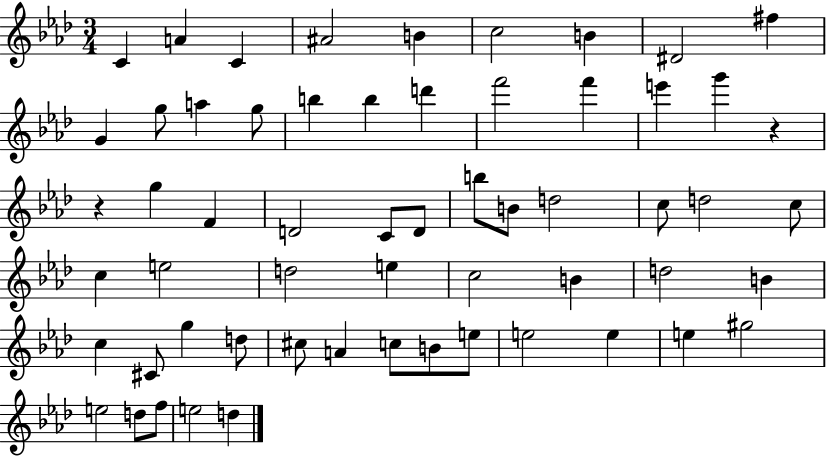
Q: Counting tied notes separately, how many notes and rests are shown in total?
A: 59